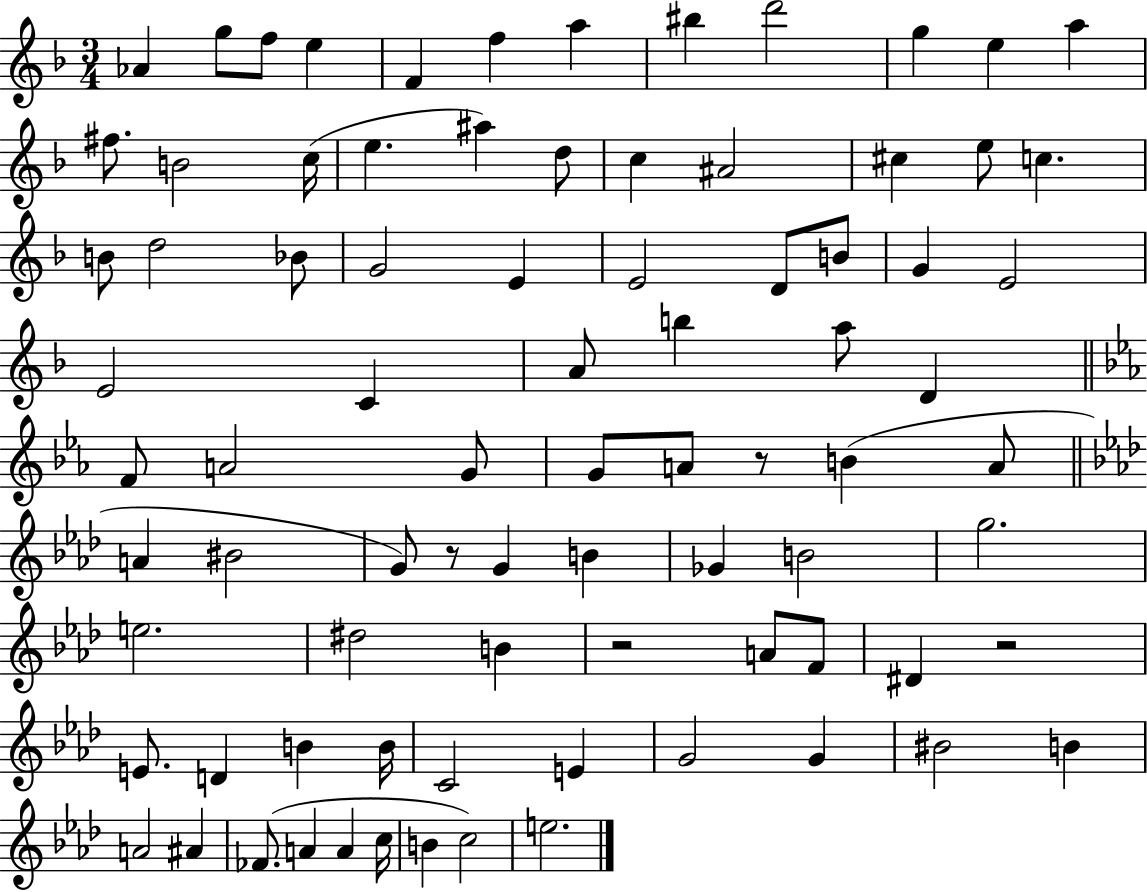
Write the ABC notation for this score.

X:1
T:
M:3/4
L:1/8
K:F
_A2 g f e2 | F2 f2 a2 | ^b2 d'4 | g2 e2 a2 |
^f3/2 =B4 (c/2 | e3 ^a2) d | c2 ^A4 | ^c2 e =c3 |
=B d4 _B | G4 E2 | E4 D =B | G2 E4 |
E4 C2 | A =b2 a D2 ||
K:Cm
F =A4 G | G =A z (=B2 =A ||
K:Fm
=A2 ^B4 | G) z G2 =B2 | _G2 =B4 | g6 |
=e6 | ^d4 =B2 | z4 =A F | ^D2 z4 |
=E3/2 =D2 =B2 =B/2 | C4 =E2 | G4 G2 | ^B4 =B2 |
=A4 ^A2 | (_F3/2 =A2 =A2 c/2 | =B2 c4) | =e6 |]